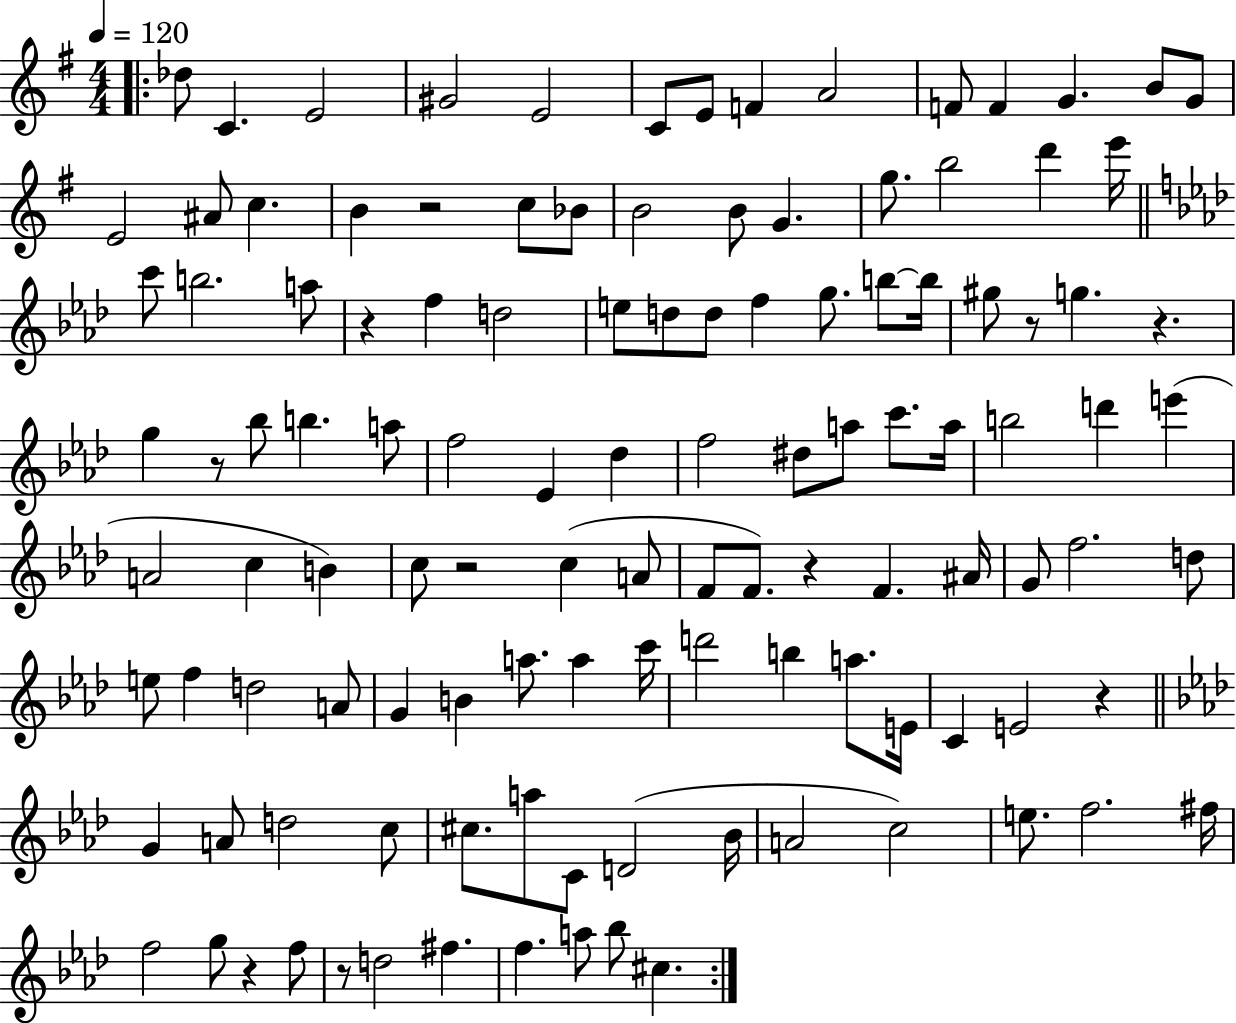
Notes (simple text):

Db5/e C4/q. E4/h G#4/h E4/h C4/e E4/e F4/q A4/h F4/e F4/q G4/q. B4/e G4/e E4/h A#4/e C5/q. B4/q R/h C5/e Bb4/e B4/h B4/e G4/q. G5/e. B5/h D6/q E6/s C6/e B5/h. A5/e R/q F5/q D5/h E5/e D5/e D5/e F5/q G5/e. B5/e B5/s G#5/e R/e G5/q. R/q. G5/q R/e Bb5/e B5/q. A5/e F5/h Eb4/q Db5/q F5/h D#5/e A5/e C6/e. A5/s B5/h D6/q E6/q A4/h C5/q B4/q C5/e R/h C5/q A4/e F4/e F4/e. R/q F4/q. A#4/s G4/e F5/h. D5/e E5/e F5/q D5/h A4/e G4/q B4/q A5/e. A5/q C6/s D6/h B5/q A5/e. E4/s C4/q E4/h R/q G4/q A4/e D5/h C5/e C#5/e. A5/e C4/e D4/h Bb4/s A4/h C5/h E5/e. F5/h. F#5/s F5/h G5/e R/q F5/e R/e D5/h F#5/q. F5/q. A5/e Bb5/e C#5/q.